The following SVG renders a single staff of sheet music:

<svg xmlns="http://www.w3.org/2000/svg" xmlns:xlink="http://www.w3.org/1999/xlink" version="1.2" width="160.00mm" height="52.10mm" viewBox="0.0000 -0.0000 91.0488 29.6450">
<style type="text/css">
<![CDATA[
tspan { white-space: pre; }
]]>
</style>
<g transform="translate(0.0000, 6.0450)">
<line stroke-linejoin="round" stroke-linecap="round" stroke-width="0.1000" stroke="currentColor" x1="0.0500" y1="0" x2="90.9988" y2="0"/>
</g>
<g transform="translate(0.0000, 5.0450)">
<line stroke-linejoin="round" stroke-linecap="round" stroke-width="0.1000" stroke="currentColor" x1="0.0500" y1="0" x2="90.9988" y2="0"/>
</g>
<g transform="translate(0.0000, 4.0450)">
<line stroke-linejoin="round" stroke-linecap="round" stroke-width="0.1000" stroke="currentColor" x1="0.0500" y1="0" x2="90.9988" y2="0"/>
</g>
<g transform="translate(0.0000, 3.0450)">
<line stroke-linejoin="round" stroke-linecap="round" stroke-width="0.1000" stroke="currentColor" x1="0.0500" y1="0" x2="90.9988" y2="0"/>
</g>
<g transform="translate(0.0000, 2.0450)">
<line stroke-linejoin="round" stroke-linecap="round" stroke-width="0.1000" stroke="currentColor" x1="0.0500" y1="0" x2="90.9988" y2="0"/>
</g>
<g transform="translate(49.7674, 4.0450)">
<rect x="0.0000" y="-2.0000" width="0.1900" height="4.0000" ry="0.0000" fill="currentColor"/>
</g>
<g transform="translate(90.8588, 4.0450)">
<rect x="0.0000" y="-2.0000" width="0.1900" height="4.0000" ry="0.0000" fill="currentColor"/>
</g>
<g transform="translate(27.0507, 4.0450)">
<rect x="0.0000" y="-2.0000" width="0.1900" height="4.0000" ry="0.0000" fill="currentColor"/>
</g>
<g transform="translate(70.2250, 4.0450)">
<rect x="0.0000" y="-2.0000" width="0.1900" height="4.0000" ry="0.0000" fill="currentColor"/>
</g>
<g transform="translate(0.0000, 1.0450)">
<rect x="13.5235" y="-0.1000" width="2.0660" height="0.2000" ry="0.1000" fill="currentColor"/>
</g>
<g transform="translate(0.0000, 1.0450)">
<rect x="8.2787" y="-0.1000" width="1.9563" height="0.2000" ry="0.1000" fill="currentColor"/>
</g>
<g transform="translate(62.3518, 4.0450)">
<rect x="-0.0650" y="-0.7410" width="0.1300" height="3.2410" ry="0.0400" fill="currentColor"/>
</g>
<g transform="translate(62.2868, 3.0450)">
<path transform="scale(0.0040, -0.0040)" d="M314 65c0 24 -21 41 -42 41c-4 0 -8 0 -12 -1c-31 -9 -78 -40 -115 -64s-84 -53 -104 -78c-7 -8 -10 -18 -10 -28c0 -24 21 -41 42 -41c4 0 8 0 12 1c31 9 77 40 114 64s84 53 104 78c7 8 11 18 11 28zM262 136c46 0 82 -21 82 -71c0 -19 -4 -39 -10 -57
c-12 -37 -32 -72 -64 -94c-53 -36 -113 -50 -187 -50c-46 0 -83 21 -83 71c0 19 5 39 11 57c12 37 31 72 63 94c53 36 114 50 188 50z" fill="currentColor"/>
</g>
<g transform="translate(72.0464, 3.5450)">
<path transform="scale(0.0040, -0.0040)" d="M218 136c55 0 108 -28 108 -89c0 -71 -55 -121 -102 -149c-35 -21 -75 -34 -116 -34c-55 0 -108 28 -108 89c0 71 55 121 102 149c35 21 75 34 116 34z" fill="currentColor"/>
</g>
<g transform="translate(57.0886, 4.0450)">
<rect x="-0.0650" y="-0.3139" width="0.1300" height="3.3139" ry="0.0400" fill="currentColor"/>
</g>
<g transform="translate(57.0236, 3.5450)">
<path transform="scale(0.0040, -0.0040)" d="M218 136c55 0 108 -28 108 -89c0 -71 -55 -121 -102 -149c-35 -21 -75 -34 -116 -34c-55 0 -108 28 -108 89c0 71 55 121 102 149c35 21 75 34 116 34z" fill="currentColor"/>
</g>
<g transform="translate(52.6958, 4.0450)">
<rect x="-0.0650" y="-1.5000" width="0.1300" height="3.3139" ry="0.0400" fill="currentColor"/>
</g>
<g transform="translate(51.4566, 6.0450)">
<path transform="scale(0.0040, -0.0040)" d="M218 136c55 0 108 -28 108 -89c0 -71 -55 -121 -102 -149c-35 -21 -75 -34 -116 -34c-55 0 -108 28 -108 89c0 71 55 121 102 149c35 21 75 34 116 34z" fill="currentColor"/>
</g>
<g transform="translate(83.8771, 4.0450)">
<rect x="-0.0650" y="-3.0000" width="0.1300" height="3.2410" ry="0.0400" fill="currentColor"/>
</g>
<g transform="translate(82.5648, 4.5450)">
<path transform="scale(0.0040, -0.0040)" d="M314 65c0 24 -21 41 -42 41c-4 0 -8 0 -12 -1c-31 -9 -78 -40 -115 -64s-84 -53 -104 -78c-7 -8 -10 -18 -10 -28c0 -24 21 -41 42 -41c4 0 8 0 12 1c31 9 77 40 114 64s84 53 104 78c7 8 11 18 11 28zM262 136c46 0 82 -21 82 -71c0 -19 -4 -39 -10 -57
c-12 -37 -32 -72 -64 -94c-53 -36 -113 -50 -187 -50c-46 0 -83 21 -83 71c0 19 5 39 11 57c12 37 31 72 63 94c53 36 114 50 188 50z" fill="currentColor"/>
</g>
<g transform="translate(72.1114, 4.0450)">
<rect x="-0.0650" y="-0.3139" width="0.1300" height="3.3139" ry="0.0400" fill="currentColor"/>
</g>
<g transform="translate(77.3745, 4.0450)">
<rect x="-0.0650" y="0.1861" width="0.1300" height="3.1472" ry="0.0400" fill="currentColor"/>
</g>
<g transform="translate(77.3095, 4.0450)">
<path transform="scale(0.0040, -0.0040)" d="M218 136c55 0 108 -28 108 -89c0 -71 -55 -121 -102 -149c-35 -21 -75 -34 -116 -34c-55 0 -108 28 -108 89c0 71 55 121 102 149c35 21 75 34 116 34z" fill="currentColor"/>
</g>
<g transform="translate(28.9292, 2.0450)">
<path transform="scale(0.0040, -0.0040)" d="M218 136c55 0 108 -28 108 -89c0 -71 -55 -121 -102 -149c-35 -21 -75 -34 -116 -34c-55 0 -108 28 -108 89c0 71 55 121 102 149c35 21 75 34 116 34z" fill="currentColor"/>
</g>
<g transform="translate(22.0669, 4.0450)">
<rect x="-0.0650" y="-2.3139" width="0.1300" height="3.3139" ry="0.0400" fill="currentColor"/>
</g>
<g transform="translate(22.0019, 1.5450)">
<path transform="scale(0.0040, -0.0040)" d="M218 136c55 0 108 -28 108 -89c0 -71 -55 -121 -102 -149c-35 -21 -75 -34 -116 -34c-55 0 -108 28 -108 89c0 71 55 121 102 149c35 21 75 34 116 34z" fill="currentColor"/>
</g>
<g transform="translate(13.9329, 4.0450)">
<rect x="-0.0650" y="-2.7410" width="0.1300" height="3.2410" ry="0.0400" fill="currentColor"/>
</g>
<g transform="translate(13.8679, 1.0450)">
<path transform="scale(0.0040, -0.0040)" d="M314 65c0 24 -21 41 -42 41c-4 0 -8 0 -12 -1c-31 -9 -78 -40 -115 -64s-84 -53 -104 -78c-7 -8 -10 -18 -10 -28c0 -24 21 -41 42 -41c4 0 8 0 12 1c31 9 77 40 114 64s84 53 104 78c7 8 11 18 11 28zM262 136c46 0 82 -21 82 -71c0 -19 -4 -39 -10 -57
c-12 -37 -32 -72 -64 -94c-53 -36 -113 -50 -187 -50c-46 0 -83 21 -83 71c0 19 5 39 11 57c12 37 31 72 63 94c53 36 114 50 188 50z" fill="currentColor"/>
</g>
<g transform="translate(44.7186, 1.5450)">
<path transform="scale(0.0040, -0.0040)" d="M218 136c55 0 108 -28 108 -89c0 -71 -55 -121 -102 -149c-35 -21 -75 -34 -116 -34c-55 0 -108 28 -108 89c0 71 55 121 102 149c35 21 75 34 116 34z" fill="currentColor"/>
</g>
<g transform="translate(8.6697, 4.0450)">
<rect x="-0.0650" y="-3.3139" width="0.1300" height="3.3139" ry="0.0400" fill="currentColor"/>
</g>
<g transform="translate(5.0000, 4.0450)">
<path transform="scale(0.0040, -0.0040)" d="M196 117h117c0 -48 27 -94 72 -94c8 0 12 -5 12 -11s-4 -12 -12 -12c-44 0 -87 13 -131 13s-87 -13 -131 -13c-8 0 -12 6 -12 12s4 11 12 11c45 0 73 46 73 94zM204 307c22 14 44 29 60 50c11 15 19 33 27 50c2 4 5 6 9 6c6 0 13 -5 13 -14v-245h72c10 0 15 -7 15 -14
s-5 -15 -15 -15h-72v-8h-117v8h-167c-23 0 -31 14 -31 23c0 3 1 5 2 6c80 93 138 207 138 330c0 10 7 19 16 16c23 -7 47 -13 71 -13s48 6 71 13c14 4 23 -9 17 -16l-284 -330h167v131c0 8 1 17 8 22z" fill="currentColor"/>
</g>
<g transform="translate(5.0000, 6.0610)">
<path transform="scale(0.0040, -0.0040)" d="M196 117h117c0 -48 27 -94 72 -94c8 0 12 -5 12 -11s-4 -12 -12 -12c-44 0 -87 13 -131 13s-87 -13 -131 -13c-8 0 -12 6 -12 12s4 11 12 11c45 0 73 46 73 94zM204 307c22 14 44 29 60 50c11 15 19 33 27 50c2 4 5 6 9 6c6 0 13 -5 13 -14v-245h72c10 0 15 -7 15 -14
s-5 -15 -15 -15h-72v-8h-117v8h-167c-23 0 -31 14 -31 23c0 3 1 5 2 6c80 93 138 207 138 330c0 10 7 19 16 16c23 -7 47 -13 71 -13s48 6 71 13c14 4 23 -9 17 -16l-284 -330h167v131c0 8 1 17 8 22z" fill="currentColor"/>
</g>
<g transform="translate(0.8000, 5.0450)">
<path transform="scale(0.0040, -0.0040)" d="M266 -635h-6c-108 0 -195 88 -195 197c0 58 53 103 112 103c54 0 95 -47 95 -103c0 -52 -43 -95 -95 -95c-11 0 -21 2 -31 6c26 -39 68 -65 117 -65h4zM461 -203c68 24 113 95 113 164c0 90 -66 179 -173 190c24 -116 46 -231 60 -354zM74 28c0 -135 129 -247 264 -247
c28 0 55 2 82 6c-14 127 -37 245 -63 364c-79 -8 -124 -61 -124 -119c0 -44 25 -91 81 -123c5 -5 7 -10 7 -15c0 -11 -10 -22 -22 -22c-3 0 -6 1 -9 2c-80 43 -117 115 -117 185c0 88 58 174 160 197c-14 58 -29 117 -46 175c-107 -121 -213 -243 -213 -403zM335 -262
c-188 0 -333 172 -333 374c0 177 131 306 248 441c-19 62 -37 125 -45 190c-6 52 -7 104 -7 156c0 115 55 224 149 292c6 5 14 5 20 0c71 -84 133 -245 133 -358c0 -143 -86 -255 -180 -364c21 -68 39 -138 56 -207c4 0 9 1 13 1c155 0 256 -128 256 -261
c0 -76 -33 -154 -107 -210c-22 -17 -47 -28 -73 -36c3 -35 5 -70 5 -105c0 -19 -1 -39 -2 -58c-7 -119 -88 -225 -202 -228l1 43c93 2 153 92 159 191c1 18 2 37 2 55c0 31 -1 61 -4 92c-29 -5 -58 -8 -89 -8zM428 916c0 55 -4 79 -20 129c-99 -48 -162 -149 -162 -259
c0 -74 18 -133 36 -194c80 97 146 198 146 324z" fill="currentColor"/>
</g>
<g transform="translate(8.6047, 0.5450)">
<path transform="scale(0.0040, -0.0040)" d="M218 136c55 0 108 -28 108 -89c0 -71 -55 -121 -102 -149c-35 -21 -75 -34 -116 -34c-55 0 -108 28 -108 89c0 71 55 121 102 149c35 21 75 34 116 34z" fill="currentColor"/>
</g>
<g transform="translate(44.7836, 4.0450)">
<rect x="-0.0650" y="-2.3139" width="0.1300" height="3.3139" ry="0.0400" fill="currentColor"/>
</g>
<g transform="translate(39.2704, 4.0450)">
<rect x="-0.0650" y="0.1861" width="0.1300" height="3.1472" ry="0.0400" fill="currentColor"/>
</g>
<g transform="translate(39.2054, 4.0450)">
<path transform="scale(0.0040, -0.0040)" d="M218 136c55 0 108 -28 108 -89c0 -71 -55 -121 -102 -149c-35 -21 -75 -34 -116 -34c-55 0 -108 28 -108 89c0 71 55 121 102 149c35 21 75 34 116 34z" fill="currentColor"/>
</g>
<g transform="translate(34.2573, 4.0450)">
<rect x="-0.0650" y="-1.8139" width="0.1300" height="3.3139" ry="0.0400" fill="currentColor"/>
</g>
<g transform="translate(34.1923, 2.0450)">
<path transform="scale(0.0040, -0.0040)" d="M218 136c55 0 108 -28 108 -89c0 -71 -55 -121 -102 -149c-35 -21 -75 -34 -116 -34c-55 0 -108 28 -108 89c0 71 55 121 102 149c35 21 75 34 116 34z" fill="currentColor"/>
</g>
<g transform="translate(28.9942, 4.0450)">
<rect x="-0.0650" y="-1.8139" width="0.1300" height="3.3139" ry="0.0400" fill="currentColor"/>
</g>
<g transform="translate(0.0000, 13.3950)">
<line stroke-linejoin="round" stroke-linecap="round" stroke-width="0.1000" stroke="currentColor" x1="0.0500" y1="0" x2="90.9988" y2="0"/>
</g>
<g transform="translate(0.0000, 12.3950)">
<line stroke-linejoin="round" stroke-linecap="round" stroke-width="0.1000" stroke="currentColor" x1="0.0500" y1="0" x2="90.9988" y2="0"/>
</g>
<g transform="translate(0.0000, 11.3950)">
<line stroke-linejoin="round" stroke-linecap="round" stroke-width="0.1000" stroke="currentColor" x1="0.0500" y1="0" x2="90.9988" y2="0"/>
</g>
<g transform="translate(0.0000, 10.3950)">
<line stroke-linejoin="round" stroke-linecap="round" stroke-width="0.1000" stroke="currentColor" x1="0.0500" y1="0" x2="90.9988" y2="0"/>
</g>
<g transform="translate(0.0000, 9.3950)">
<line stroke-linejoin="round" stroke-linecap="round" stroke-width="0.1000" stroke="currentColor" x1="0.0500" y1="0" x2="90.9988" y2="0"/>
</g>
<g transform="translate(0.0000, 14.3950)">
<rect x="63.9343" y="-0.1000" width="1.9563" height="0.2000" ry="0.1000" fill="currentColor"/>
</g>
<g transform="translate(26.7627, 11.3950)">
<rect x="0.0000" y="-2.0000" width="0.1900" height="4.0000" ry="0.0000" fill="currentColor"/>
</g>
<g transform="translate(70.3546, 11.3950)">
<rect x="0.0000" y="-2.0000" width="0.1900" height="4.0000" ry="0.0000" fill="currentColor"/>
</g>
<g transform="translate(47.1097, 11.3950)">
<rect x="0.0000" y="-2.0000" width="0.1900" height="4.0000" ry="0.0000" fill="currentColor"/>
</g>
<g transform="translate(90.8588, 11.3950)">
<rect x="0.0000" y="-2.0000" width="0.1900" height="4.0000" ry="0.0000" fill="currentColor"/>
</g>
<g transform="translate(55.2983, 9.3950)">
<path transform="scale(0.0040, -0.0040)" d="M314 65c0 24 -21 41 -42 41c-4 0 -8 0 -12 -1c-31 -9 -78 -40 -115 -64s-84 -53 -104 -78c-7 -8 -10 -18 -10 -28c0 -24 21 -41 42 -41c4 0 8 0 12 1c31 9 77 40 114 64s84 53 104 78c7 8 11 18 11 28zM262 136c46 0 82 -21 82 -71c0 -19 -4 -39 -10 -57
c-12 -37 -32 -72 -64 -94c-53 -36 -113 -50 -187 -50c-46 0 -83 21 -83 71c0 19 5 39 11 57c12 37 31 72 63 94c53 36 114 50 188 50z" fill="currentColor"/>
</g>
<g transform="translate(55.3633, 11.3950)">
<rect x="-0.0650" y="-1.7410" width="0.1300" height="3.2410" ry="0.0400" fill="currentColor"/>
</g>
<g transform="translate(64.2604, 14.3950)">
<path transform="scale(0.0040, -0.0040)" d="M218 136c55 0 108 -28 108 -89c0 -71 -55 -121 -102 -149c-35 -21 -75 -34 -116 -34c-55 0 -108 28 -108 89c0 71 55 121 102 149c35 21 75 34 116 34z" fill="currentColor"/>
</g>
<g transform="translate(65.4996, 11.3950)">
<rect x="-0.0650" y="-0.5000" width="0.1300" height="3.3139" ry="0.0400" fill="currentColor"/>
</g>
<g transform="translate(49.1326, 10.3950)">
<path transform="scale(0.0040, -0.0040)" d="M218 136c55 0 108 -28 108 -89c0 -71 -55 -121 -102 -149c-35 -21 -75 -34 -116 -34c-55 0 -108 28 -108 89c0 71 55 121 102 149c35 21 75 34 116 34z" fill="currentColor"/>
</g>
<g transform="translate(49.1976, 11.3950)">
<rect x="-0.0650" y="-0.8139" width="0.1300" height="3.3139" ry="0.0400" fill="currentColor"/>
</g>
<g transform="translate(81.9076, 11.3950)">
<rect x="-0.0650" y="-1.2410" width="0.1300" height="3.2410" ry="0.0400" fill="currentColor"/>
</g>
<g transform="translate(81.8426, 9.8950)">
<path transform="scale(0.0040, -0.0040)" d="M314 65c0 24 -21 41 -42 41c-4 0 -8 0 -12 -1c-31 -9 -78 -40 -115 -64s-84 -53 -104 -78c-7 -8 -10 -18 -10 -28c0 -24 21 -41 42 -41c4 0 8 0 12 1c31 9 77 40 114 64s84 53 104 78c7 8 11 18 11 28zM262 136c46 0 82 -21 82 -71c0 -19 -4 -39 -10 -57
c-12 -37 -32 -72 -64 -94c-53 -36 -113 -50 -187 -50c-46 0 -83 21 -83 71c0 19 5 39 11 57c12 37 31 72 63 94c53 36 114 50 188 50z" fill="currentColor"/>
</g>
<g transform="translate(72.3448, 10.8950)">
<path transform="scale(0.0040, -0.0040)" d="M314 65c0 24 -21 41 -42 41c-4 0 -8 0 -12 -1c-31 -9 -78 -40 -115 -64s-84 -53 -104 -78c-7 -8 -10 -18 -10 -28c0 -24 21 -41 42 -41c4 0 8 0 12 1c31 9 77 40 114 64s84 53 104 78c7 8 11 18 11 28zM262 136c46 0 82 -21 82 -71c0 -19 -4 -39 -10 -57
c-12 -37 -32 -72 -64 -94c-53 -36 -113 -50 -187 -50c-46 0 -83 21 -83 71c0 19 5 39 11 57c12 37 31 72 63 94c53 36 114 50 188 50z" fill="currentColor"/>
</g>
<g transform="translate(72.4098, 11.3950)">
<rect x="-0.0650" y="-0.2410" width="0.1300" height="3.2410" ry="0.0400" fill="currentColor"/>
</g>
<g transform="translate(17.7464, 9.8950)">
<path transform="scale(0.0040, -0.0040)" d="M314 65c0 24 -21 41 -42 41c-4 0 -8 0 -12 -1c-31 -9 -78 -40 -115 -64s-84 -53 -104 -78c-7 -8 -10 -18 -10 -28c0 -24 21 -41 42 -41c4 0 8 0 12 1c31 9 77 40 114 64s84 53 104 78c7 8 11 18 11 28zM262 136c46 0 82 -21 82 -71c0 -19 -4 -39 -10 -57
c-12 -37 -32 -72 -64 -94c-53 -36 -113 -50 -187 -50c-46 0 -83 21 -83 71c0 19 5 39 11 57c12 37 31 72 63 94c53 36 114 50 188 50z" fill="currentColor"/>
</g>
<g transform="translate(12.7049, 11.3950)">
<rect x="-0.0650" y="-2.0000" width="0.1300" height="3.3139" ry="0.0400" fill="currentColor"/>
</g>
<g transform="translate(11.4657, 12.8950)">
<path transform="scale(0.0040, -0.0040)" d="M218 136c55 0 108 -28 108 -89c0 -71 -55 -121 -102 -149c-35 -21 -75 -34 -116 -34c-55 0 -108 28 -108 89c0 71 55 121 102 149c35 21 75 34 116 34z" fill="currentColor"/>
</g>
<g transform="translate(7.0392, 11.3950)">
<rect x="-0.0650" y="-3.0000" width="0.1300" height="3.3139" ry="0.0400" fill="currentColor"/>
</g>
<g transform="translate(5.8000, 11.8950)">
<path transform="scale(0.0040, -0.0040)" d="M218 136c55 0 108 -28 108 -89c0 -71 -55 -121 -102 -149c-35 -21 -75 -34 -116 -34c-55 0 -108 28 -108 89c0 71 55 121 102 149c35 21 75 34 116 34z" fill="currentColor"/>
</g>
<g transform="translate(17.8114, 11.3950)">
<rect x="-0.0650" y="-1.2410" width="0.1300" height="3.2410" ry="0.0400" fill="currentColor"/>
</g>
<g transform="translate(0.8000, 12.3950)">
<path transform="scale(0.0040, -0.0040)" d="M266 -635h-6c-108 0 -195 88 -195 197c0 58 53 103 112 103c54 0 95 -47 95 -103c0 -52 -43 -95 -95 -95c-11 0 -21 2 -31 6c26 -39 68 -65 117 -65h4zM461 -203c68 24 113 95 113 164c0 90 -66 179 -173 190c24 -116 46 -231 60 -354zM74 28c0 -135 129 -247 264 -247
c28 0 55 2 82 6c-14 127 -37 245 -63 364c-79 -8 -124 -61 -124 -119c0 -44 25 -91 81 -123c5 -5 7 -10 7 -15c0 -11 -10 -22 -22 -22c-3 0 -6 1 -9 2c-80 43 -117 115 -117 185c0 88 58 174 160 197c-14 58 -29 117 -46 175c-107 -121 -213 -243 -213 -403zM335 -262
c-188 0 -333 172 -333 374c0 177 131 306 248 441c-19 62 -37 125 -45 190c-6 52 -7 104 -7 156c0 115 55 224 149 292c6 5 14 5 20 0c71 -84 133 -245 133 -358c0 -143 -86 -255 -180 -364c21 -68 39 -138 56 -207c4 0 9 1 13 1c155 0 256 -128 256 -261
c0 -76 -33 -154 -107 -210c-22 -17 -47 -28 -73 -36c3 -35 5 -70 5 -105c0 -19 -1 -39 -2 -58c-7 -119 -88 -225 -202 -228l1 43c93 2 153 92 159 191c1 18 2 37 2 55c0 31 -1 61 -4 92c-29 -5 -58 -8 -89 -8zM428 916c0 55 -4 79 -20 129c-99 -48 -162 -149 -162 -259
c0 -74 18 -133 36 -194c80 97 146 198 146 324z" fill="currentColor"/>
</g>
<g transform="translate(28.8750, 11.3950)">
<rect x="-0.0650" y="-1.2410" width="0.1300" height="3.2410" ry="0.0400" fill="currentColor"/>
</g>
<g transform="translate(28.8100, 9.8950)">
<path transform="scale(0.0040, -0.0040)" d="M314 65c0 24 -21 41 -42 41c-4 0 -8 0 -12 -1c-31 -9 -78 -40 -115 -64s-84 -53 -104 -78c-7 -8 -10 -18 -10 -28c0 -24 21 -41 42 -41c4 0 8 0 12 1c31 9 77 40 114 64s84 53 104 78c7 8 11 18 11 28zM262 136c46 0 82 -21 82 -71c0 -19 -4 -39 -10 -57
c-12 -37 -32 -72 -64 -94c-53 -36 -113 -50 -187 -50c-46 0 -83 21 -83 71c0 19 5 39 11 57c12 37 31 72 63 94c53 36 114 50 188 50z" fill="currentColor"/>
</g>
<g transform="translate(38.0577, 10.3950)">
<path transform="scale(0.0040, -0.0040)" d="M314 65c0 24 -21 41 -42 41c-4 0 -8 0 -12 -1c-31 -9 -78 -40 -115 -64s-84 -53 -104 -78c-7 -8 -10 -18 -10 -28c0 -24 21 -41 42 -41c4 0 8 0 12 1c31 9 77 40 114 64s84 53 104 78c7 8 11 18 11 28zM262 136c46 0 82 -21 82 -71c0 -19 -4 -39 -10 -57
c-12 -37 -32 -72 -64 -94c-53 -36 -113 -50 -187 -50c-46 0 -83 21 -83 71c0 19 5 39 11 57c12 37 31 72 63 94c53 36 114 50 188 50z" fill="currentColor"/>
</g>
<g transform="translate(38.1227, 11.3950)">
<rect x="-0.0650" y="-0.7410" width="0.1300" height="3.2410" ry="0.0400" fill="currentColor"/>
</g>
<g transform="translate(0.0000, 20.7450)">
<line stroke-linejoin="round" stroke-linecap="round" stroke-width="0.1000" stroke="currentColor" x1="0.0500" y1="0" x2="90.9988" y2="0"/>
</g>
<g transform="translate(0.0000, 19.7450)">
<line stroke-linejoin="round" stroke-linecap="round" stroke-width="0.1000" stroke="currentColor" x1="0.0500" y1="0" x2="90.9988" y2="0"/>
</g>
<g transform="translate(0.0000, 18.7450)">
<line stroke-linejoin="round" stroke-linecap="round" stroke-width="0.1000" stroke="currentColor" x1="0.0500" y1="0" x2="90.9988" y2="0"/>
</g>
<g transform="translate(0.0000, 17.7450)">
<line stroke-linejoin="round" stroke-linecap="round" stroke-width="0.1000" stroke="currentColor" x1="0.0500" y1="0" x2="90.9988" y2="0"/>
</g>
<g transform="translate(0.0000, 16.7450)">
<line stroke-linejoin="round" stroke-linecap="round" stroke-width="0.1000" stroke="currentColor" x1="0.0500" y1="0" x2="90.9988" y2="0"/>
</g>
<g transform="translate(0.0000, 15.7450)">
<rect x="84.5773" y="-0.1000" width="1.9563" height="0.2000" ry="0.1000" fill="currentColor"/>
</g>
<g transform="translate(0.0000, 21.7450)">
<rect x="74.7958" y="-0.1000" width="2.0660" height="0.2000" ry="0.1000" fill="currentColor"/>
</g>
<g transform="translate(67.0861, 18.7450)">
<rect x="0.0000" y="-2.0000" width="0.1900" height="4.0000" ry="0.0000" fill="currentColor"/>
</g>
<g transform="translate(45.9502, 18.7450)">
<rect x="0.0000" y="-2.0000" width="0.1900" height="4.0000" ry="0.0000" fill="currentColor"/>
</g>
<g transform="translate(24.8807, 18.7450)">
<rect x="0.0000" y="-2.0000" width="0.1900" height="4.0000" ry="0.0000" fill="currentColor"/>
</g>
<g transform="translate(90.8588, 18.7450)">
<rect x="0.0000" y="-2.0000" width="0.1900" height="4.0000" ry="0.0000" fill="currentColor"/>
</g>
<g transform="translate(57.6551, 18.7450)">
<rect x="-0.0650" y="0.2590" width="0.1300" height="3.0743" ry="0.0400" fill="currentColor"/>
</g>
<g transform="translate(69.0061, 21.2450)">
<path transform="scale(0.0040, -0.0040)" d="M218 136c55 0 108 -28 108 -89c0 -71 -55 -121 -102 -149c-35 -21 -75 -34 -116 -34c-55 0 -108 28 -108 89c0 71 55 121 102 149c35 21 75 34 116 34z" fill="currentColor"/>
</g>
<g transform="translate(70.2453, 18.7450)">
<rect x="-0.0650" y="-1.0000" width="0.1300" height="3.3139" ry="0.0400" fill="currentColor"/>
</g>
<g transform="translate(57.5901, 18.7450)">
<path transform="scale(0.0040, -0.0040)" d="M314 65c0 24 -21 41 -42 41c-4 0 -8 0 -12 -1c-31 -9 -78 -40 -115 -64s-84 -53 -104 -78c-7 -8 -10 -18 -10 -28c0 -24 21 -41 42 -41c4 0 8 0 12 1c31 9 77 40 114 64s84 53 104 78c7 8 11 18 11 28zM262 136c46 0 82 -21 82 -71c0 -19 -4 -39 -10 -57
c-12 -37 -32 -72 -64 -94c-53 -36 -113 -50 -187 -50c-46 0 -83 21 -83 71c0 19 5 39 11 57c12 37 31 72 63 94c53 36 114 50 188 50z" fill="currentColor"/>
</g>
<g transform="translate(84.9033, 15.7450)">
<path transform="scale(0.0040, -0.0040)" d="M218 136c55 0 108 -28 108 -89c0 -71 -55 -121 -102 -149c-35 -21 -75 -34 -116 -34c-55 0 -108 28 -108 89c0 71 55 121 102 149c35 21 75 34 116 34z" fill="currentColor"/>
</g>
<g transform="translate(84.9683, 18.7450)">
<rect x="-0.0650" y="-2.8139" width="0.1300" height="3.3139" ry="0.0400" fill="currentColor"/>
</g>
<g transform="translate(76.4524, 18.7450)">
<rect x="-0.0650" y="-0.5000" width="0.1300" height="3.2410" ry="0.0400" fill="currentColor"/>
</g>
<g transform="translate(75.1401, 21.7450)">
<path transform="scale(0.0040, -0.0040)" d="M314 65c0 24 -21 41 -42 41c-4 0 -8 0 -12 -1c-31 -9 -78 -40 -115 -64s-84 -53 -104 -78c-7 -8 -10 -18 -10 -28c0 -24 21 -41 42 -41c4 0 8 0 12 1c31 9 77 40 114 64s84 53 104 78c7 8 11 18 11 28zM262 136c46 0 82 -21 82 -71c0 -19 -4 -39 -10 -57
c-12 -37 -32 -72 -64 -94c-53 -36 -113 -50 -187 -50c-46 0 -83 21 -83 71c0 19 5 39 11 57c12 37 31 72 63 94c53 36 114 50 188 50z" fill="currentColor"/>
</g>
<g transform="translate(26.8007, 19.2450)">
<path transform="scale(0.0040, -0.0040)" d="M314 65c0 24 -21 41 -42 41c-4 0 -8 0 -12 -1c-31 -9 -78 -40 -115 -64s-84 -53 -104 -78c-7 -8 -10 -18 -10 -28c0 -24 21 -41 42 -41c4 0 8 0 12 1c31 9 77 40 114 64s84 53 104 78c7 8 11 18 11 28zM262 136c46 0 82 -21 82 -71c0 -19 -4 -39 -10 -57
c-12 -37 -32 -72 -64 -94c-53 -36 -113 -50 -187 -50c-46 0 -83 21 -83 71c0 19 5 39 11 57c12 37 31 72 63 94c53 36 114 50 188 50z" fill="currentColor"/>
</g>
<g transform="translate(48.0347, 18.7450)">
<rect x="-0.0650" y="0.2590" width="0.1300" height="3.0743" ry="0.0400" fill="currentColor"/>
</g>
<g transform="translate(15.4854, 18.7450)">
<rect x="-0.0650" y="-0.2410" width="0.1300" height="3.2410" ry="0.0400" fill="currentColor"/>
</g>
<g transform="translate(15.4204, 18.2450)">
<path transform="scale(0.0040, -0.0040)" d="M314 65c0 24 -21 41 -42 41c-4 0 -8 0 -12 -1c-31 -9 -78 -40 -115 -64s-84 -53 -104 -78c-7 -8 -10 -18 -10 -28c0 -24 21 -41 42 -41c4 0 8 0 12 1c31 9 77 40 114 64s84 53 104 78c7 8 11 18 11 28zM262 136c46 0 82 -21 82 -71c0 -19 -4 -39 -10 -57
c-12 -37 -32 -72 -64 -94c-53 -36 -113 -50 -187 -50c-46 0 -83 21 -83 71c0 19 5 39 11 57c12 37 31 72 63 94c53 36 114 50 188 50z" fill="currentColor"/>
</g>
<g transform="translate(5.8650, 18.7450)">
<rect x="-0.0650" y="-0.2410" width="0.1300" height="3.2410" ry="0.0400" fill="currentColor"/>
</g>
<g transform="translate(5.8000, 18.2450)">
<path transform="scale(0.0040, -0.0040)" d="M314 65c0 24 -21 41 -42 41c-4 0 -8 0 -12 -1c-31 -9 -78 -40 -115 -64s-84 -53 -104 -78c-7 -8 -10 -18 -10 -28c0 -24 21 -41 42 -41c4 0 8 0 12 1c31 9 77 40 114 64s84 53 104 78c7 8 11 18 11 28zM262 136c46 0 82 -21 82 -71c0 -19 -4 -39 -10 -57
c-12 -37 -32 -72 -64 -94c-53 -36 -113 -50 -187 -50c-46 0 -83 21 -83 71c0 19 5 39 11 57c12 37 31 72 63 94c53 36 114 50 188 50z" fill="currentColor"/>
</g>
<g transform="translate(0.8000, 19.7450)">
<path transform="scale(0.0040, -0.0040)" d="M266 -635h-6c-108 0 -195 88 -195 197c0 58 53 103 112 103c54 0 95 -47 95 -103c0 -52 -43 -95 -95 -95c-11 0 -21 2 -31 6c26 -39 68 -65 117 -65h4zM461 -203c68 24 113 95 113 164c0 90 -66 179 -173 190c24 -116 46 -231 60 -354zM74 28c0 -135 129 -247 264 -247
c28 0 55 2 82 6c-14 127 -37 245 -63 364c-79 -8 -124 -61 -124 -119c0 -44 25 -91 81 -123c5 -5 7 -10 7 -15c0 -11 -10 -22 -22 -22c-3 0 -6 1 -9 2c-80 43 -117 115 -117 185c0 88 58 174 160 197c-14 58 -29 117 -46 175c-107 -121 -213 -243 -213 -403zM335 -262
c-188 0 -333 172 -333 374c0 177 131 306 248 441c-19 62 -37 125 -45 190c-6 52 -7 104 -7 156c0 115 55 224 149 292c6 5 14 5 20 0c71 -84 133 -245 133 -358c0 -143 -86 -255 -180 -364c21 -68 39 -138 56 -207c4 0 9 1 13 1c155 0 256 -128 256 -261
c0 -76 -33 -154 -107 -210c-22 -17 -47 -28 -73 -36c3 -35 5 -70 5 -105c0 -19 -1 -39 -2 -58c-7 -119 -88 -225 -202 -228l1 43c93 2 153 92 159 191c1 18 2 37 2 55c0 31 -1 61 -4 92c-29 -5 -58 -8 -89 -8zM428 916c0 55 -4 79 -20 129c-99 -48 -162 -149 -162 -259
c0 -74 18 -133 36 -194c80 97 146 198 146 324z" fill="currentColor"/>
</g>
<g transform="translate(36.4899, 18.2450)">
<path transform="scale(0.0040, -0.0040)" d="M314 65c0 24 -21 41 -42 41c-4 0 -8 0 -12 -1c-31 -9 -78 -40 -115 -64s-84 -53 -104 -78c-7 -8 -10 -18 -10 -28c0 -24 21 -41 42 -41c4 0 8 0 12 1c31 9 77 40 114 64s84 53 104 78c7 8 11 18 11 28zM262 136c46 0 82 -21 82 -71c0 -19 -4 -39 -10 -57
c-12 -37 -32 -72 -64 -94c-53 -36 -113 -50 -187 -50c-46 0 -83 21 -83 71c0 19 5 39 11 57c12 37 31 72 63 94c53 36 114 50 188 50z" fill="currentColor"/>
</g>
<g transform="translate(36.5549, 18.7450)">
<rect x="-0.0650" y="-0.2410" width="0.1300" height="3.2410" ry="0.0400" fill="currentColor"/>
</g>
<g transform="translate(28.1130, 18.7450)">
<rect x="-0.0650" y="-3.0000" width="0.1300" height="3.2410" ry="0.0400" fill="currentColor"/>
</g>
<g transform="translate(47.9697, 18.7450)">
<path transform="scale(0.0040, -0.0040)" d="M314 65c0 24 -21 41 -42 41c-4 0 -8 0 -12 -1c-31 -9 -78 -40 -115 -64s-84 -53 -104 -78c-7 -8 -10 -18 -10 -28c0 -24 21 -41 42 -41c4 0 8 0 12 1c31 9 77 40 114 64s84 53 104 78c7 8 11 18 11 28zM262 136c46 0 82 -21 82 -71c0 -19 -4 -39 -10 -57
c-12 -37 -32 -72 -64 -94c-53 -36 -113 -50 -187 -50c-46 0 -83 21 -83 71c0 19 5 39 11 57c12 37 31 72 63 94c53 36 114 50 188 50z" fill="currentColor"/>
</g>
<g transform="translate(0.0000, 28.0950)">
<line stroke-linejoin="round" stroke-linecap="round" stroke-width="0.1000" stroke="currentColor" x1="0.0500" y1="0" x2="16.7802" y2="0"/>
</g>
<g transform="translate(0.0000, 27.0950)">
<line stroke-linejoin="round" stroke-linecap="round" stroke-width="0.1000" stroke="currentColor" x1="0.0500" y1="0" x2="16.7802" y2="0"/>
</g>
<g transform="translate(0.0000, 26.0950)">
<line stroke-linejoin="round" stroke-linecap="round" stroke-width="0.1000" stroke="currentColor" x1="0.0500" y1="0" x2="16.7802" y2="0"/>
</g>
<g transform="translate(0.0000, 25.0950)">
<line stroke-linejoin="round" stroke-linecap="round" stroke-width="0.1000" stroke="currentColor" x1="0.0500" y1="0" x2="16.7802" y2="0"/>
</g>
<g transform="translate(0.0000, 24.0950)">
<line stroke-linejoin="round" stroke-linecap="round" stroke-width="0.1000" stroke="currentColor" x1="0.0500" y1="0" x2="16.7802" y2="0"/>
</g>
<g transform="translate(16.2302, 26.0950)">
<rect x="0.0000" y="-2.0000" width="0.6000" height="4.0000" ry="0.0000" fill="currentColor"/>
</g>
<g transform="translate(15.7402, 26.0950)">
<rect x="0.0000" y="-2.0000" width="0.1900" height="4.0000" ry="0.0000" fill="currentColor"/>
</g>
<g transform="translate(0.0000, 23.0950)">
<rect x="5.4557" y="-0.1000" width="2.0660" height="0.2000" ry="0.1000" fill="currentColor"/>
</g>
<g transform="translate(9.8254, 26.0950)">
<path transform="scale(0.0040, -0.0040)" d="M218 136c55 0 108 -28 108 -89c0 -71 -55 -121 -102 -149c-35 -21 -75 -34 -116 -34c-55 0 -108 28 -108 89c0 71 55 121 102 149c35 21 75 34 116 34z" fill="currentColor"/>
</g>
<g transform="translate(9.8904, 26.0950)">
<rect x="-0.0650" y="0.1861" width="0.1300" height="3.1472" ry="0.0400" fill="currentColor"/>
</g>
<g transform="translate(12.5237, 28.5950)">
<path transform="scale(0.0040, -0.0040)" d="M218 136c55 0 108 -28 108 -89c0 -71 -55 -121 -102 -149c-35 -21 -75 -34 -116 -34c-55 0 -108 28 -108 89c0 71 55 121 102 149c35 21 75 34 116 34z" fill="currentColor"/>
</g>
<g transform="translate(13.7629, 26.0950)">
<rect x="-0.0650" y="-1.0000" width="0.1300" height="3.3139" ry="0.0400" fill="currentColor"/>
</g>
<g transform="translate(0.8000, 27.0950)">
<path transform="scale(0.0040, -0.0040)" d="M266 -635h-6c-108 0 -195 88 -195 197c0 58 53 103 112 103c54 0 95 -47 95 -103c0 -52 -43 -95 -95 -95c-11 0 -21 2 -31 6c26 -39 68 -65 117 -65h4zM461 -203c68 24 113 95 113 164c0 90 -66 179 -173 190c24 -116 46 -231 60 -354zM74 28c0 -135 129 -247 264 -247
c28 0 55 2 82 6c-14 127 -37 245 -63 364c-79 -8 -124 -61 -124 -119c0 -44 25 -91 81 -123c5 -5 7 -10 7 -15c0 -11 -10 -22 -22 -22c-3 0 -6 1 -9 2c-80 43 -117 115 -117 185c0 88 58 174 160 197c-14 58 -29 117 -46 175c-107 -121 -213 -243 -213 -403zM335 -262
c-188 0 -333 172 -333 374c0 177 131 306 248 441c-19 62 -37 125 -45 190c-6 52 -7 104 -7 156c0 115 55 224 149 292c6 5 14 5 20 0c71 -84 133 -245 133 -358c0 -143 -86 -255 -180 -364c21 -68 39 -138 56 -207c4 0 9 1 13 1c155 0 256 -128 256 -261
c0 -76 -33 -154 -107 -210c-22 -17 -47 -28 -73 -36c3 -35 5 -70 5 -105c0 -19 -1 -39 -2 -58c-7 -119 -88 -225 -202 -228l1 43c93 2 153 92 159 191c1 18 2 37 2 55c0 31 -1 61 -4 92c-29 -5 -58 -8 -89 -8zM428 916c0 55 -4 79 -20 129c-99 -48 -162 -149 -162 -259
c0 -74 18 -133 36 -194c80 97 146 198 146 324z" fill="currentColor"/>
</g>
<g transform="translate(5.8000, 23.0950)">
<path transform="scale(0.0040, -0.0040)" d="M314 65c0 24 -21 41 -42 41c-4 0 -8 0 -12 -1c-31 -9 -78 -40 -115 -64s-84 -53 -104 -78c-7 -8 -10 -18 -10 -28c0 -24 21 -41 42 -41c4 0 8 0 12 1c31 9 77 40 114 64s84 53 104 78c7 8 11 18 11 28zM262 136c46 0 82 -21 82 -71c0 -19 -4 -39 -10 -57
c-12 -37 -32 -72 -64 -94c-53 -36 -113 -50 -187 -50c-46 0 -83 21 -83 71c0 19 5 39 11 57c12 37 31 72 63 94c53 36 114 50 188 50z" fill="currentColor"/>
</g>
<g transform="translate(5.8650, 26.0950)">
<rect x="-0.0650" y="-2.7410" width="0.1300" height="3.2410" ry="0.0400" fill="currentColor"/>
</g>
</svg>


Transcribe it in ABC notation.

X:1
T:
M:4/4
L:1/8
K:C
b2 a4 g2 | f2 f2 B2 g2 | E2 c2 d4 | c2 B2 A4 |
A2 F2 e4 | e4 d4 | d2 f4 C2 | c4 e4 |
c4 c4 | A4 c4 | B4 B4 | D2 C4 a2 |
a4 B2 D2 |]